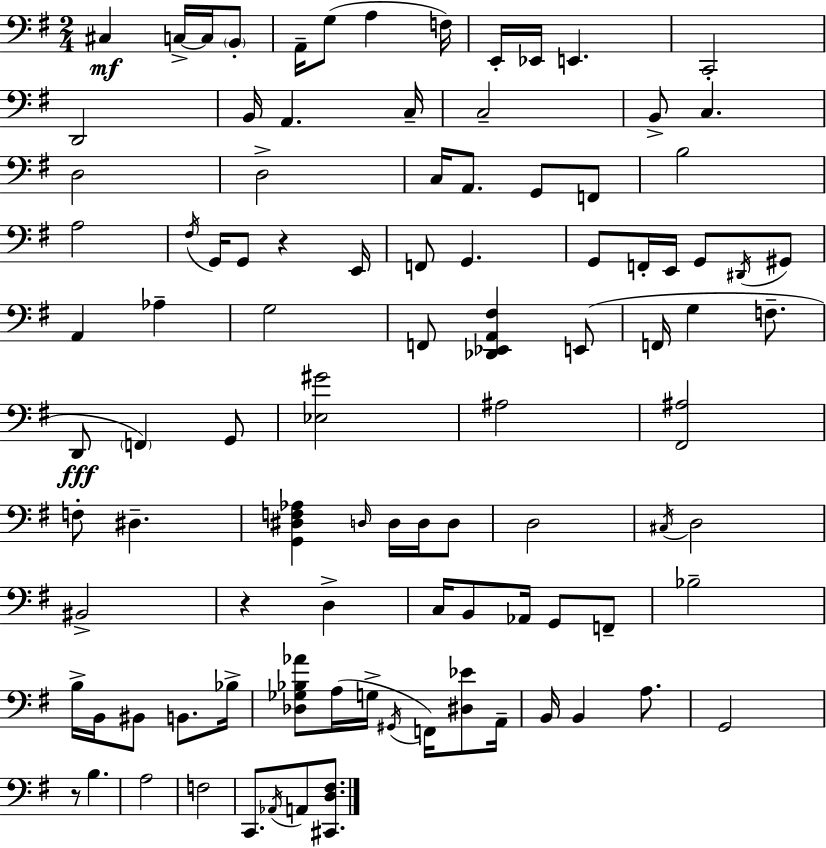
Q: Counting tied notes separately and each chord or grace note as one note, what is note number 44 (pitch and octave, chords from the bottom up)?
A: [Db2,Eb2,A2,F#3]